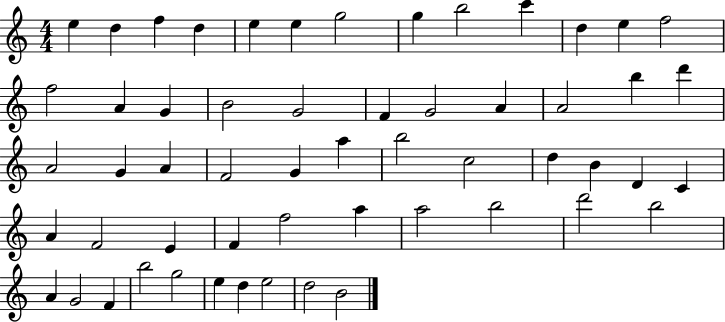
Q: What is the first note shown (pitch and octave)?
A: E5